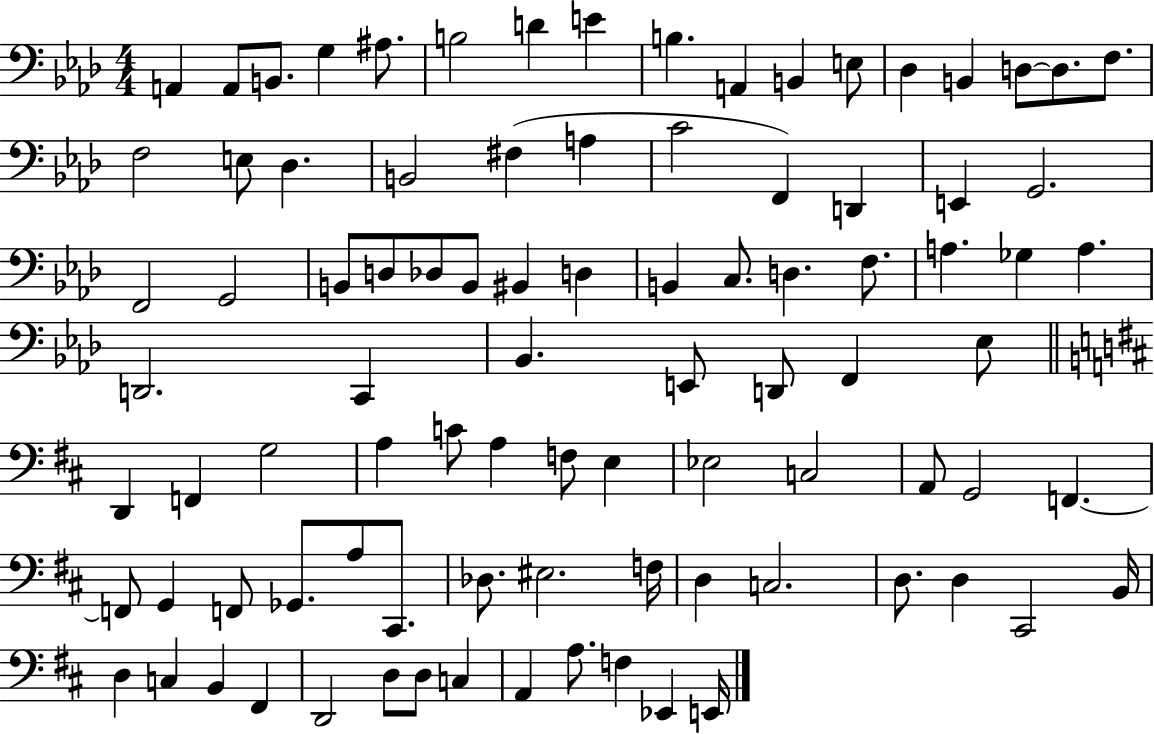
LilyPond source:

{
  \clef bass
  \numericTimeSignature
  \time 4/4
  \key aes \major
  a,4 a,8 b,8. g4 ais8. | b2 d'4 e'4 | b4. a,4 b,4 e8 | des4 b,4 d8~ d8. f8. | \break f2 e8 des4. | b,2 fis4( a4 | c'2 f,4) d,4 | e,4 g,2. | \break f,2 g,2 | b,8 d8 des8 b,8 bis,4 d4 | b,4 c8. d4. f8. | a4. ges4 a4. | \break d,2. c,4 | bes,4. e,8 d,8 f,4 ees8 | \bar "||" \break \key d \major d,4 f,4 g2 | a4 c'8 a4 f8 e4 | ees2 c2 | a,8 g,2 f,4.~ | \break f,8 g,4 f,8 ges,8. a8 cis,8. | des8. eis2. f16 | d4 c2. | d8. d4 cis,2 b,16 | \break d4 c4 b,4 fis,4 | d,2 d8 d8 c4 | a,4 a8. f4 ees,4 e,16 | \bar "|."
}